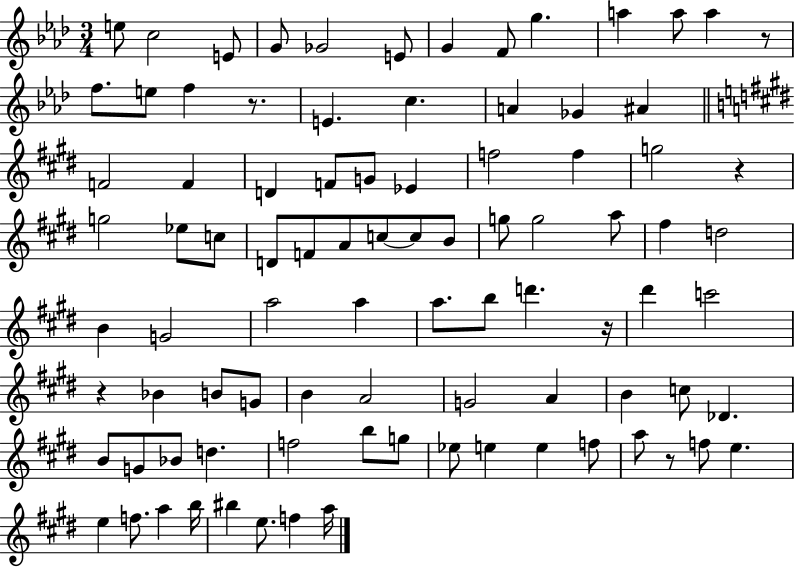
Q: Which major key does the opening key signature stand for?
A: Ab major